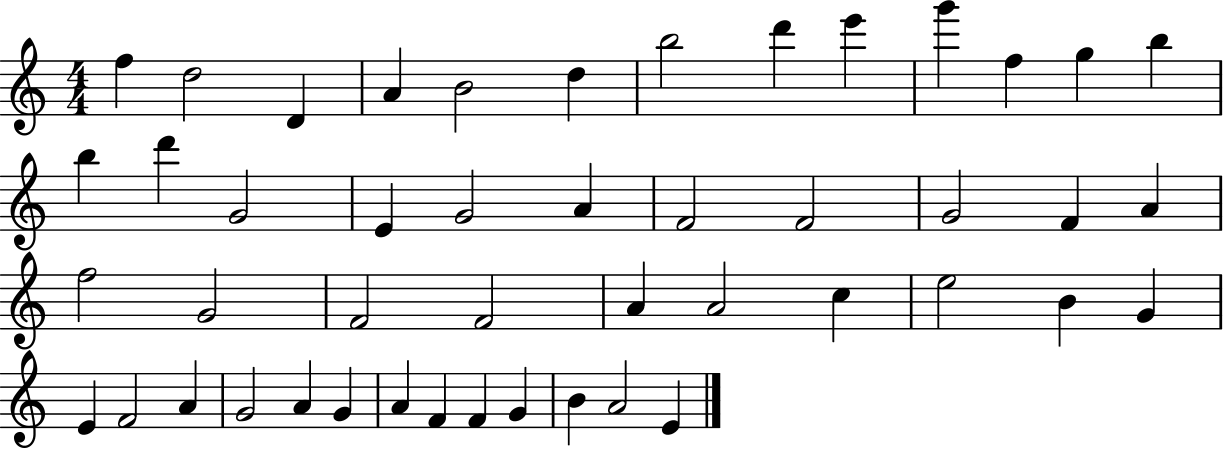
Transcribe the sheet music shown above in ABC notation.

X:1
T:
M:4/4
L:1/8
K:C
f2 d4 D2 | A2 B4 d2 | b4 d'2 e'2 | g'2 f2 g2 b2 |
b2 d'2 G4 | E2 G4 A2 | F4 F4 | G4 F2 A2 |
f4 G4 | F4 F4 | A2 A4 c2 | e4 B2 G2 |
E2 F4 A2 | G4 A2 G2 | A2 F2 F2 G2 | B2 A4 E2 |]